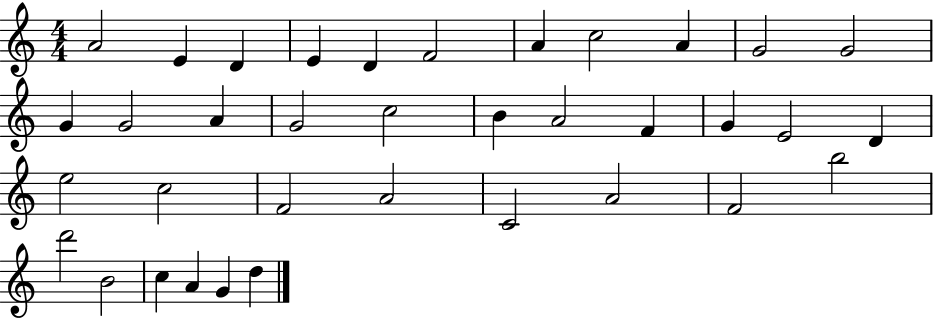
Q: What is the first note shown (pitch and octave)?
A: A4